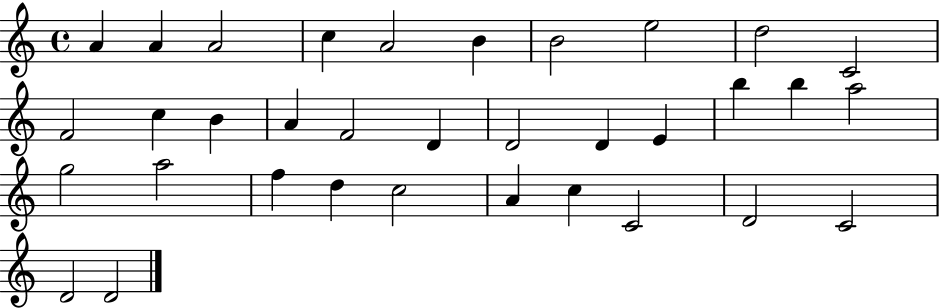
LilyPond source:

{
  \clef treble
  \time 4/4
  \defaultTimeSignature
  \key c \major
  a'4 a'4 a'2 | c''4 a'2 b'4 | b'2 e''2 | d''2 c'2 | \break f'2 c''4 b'4 | a'4 f'2 d'4 | d'2 d'4 e'4 | b''4 b''4 a''2 | \break g''2 a''2 | f''4 d''4 c''2 | a'4 c''4 c'2 | d'2 c'2 | \break d'2 d'2 | \bar "|."
}